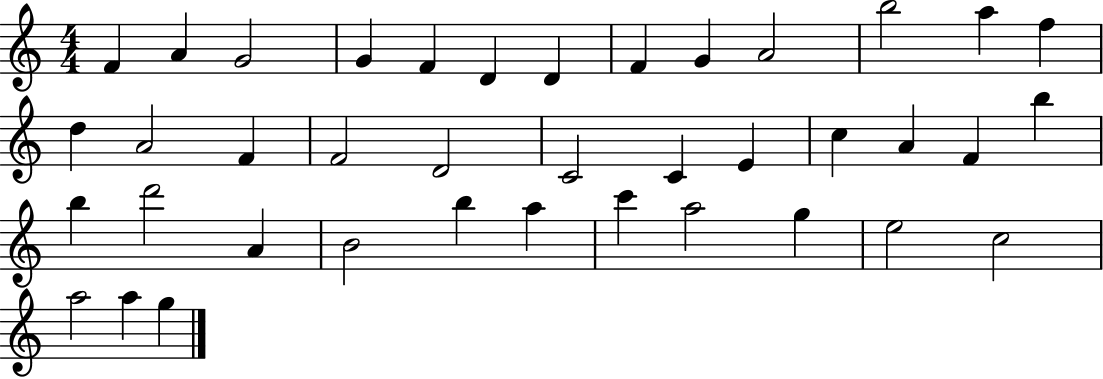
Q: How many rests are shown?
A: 0